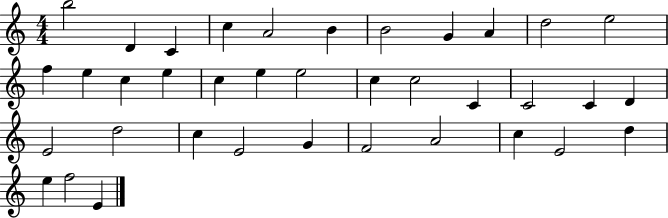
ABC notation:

X:1
T:
M:4/4
L:1/8
K:C
b4 D2 C2 | c2 A4 B2 | B4 G2 A2 | d4 e4 |
f2 e2 c2 e2 | c2 e2 e4 | c2 c4 C2 | C4 C2 D2 |
E4 d4 | c2 E4 G2 | F4 A4 | c2 E4 d2 |
e2 f4 E2 |]